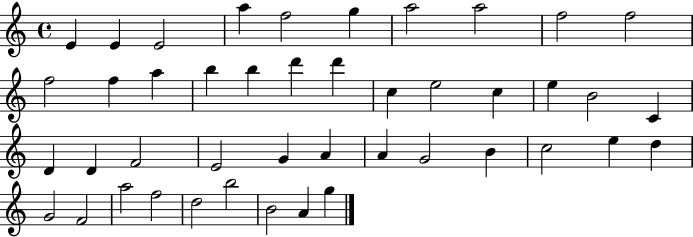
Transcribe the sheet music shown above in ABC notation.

X:1
T:
M:C
L:1/8
K:C
E2 E2 E4 | a2 f4 g2 | a4 a4 | f4 f4 |
f4 f2 a2 | b2 b2 d'2 d'2 | c2 e4 c2 | e2 B4 C2 |
D2 D2 F4 | E4 G2 A2 | A2 G4 B2 | c4 e2 d2 |
G4 F4 | a4 f4 | d4 b4 | B4 A2 g2 |]